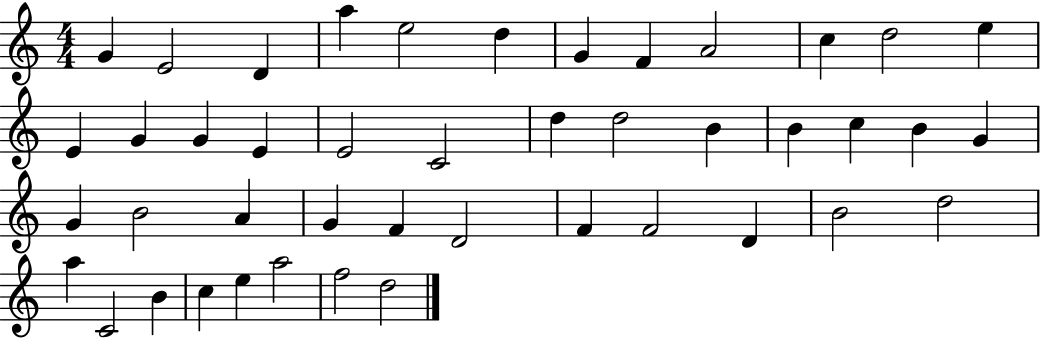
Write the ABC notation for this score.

X:1
T:
M:4/4
L:1/8
K:C
G2 E4 D2 | a2 e4 d2 | G2 F2 A4 | c2 d4 e2 |
E2 G2 G2 E2 | E4 C4 | d2 d4 B2 | B2 c2 B2 G2 |
G2 B4 A2 | G2 F2 D4 | F2 F4 D2 | B4 d4 |
a2 C4 B2 | c2 e2 a4 | f4 d4 |]